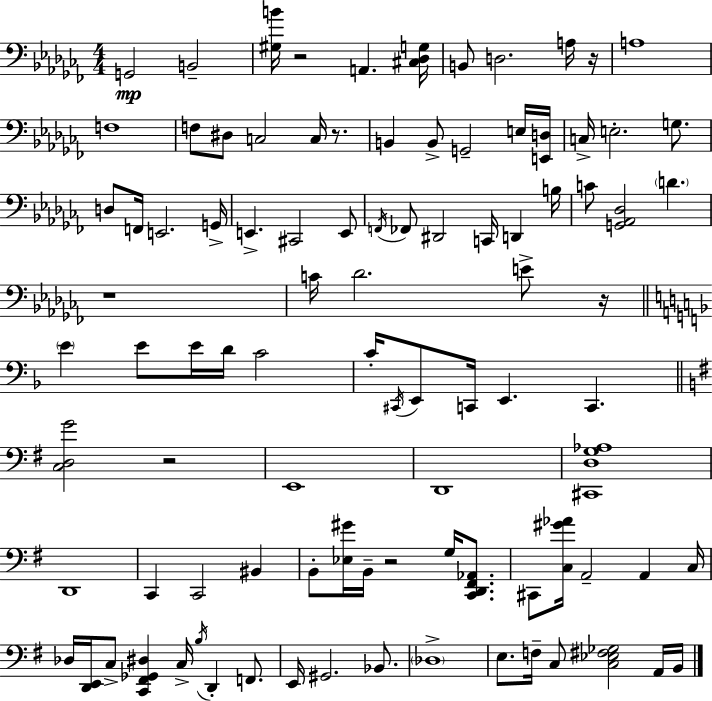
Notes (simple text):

G2/h B2/h [G#3,B4]/s R/h A2/q. [C#3,Db3,G3]/s B2/e D3/h. A3/s R/s A3/w F3/w F3/e D#3/e C3/h C3/s R/e. B2/q B2/e G2/h E3/s [E2,D3]/s C3/s E3/h. G3/e. D3/e F2/s E2/h. G2/s E2/q. C#2/h E2/e {F2/s} Fb2/e D#2/h C2/s D2/q B3/s C4/e [G2,Ab2,Db3]/h D4/q. R/w C4/s Db4/h. E4/e R/s E4/q E4/e E4/s D4/s C4/h C4/s {C#2/s} E2/e C2/s E2/q. C2/q. [C3,D3,G4]/h R/h E2/w D2/w [C#2,D3,G3,Ab3]/w D2/w C2/q C2/h B#2/q B2/e [Eb3,G#4]/s B2/s R/h G3/s [C2,D2,F#2,Ab2]/e. C#2/e [C3,G#4,Ab4]/s A2/h A2/q C3/s Db3/s [D2,E2]/s C3/e [C2,F#2,Gb2,D#3]/q C3/s {B3/s} D2/q F2/e. E2/s G#2/h. Bb2/e. Db3/w E3/e. F3/s C3/e [C3,Eb3,F#3,Gb3]/h A2/s B2/s